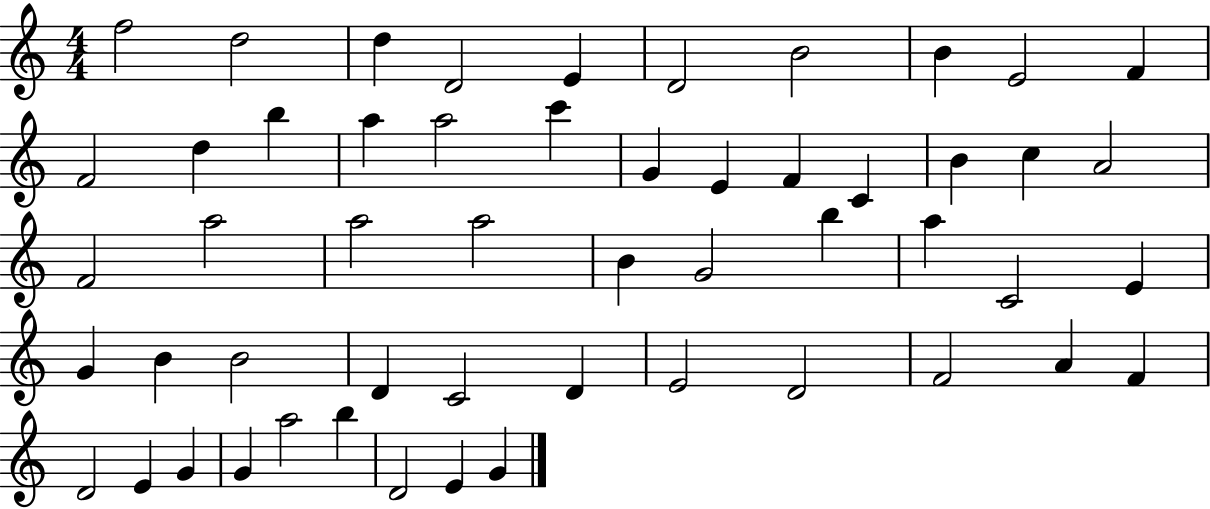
{
  \clef treble
  \numericTimeSignature
  \time 4/4
  \key c \major
  f''2 d''2 | d''4 d'2 e'4 | d'2 b'2 | b'4 e'2 f'4 | \break f'2 d''4 b''4 | a''4 a''2 c'''4 | g'4 e'4 f'4 c'4 | b'4 c''4 a'2 | \break f'2 a''2 | a''2 a''2 | b'4 g'2 b''4 | a''4 c'2 e'4 | \break g'4 b'4 b'2 | d'4 c'2 d'4 | e'2 d'2 | f'2 a'4 f'4 | \break d'2 e'4 g'4 | g'4 a''2 b''4 | d'2 e'4 g'4 | \bar "|."
}